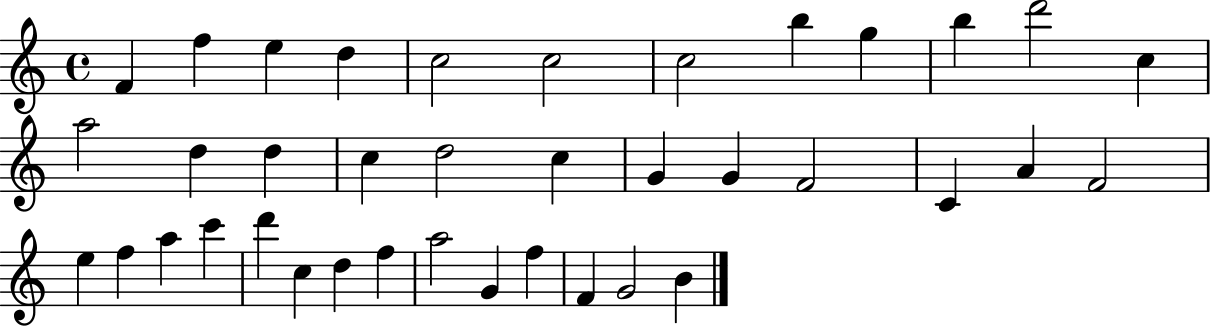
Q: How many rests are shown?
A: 0